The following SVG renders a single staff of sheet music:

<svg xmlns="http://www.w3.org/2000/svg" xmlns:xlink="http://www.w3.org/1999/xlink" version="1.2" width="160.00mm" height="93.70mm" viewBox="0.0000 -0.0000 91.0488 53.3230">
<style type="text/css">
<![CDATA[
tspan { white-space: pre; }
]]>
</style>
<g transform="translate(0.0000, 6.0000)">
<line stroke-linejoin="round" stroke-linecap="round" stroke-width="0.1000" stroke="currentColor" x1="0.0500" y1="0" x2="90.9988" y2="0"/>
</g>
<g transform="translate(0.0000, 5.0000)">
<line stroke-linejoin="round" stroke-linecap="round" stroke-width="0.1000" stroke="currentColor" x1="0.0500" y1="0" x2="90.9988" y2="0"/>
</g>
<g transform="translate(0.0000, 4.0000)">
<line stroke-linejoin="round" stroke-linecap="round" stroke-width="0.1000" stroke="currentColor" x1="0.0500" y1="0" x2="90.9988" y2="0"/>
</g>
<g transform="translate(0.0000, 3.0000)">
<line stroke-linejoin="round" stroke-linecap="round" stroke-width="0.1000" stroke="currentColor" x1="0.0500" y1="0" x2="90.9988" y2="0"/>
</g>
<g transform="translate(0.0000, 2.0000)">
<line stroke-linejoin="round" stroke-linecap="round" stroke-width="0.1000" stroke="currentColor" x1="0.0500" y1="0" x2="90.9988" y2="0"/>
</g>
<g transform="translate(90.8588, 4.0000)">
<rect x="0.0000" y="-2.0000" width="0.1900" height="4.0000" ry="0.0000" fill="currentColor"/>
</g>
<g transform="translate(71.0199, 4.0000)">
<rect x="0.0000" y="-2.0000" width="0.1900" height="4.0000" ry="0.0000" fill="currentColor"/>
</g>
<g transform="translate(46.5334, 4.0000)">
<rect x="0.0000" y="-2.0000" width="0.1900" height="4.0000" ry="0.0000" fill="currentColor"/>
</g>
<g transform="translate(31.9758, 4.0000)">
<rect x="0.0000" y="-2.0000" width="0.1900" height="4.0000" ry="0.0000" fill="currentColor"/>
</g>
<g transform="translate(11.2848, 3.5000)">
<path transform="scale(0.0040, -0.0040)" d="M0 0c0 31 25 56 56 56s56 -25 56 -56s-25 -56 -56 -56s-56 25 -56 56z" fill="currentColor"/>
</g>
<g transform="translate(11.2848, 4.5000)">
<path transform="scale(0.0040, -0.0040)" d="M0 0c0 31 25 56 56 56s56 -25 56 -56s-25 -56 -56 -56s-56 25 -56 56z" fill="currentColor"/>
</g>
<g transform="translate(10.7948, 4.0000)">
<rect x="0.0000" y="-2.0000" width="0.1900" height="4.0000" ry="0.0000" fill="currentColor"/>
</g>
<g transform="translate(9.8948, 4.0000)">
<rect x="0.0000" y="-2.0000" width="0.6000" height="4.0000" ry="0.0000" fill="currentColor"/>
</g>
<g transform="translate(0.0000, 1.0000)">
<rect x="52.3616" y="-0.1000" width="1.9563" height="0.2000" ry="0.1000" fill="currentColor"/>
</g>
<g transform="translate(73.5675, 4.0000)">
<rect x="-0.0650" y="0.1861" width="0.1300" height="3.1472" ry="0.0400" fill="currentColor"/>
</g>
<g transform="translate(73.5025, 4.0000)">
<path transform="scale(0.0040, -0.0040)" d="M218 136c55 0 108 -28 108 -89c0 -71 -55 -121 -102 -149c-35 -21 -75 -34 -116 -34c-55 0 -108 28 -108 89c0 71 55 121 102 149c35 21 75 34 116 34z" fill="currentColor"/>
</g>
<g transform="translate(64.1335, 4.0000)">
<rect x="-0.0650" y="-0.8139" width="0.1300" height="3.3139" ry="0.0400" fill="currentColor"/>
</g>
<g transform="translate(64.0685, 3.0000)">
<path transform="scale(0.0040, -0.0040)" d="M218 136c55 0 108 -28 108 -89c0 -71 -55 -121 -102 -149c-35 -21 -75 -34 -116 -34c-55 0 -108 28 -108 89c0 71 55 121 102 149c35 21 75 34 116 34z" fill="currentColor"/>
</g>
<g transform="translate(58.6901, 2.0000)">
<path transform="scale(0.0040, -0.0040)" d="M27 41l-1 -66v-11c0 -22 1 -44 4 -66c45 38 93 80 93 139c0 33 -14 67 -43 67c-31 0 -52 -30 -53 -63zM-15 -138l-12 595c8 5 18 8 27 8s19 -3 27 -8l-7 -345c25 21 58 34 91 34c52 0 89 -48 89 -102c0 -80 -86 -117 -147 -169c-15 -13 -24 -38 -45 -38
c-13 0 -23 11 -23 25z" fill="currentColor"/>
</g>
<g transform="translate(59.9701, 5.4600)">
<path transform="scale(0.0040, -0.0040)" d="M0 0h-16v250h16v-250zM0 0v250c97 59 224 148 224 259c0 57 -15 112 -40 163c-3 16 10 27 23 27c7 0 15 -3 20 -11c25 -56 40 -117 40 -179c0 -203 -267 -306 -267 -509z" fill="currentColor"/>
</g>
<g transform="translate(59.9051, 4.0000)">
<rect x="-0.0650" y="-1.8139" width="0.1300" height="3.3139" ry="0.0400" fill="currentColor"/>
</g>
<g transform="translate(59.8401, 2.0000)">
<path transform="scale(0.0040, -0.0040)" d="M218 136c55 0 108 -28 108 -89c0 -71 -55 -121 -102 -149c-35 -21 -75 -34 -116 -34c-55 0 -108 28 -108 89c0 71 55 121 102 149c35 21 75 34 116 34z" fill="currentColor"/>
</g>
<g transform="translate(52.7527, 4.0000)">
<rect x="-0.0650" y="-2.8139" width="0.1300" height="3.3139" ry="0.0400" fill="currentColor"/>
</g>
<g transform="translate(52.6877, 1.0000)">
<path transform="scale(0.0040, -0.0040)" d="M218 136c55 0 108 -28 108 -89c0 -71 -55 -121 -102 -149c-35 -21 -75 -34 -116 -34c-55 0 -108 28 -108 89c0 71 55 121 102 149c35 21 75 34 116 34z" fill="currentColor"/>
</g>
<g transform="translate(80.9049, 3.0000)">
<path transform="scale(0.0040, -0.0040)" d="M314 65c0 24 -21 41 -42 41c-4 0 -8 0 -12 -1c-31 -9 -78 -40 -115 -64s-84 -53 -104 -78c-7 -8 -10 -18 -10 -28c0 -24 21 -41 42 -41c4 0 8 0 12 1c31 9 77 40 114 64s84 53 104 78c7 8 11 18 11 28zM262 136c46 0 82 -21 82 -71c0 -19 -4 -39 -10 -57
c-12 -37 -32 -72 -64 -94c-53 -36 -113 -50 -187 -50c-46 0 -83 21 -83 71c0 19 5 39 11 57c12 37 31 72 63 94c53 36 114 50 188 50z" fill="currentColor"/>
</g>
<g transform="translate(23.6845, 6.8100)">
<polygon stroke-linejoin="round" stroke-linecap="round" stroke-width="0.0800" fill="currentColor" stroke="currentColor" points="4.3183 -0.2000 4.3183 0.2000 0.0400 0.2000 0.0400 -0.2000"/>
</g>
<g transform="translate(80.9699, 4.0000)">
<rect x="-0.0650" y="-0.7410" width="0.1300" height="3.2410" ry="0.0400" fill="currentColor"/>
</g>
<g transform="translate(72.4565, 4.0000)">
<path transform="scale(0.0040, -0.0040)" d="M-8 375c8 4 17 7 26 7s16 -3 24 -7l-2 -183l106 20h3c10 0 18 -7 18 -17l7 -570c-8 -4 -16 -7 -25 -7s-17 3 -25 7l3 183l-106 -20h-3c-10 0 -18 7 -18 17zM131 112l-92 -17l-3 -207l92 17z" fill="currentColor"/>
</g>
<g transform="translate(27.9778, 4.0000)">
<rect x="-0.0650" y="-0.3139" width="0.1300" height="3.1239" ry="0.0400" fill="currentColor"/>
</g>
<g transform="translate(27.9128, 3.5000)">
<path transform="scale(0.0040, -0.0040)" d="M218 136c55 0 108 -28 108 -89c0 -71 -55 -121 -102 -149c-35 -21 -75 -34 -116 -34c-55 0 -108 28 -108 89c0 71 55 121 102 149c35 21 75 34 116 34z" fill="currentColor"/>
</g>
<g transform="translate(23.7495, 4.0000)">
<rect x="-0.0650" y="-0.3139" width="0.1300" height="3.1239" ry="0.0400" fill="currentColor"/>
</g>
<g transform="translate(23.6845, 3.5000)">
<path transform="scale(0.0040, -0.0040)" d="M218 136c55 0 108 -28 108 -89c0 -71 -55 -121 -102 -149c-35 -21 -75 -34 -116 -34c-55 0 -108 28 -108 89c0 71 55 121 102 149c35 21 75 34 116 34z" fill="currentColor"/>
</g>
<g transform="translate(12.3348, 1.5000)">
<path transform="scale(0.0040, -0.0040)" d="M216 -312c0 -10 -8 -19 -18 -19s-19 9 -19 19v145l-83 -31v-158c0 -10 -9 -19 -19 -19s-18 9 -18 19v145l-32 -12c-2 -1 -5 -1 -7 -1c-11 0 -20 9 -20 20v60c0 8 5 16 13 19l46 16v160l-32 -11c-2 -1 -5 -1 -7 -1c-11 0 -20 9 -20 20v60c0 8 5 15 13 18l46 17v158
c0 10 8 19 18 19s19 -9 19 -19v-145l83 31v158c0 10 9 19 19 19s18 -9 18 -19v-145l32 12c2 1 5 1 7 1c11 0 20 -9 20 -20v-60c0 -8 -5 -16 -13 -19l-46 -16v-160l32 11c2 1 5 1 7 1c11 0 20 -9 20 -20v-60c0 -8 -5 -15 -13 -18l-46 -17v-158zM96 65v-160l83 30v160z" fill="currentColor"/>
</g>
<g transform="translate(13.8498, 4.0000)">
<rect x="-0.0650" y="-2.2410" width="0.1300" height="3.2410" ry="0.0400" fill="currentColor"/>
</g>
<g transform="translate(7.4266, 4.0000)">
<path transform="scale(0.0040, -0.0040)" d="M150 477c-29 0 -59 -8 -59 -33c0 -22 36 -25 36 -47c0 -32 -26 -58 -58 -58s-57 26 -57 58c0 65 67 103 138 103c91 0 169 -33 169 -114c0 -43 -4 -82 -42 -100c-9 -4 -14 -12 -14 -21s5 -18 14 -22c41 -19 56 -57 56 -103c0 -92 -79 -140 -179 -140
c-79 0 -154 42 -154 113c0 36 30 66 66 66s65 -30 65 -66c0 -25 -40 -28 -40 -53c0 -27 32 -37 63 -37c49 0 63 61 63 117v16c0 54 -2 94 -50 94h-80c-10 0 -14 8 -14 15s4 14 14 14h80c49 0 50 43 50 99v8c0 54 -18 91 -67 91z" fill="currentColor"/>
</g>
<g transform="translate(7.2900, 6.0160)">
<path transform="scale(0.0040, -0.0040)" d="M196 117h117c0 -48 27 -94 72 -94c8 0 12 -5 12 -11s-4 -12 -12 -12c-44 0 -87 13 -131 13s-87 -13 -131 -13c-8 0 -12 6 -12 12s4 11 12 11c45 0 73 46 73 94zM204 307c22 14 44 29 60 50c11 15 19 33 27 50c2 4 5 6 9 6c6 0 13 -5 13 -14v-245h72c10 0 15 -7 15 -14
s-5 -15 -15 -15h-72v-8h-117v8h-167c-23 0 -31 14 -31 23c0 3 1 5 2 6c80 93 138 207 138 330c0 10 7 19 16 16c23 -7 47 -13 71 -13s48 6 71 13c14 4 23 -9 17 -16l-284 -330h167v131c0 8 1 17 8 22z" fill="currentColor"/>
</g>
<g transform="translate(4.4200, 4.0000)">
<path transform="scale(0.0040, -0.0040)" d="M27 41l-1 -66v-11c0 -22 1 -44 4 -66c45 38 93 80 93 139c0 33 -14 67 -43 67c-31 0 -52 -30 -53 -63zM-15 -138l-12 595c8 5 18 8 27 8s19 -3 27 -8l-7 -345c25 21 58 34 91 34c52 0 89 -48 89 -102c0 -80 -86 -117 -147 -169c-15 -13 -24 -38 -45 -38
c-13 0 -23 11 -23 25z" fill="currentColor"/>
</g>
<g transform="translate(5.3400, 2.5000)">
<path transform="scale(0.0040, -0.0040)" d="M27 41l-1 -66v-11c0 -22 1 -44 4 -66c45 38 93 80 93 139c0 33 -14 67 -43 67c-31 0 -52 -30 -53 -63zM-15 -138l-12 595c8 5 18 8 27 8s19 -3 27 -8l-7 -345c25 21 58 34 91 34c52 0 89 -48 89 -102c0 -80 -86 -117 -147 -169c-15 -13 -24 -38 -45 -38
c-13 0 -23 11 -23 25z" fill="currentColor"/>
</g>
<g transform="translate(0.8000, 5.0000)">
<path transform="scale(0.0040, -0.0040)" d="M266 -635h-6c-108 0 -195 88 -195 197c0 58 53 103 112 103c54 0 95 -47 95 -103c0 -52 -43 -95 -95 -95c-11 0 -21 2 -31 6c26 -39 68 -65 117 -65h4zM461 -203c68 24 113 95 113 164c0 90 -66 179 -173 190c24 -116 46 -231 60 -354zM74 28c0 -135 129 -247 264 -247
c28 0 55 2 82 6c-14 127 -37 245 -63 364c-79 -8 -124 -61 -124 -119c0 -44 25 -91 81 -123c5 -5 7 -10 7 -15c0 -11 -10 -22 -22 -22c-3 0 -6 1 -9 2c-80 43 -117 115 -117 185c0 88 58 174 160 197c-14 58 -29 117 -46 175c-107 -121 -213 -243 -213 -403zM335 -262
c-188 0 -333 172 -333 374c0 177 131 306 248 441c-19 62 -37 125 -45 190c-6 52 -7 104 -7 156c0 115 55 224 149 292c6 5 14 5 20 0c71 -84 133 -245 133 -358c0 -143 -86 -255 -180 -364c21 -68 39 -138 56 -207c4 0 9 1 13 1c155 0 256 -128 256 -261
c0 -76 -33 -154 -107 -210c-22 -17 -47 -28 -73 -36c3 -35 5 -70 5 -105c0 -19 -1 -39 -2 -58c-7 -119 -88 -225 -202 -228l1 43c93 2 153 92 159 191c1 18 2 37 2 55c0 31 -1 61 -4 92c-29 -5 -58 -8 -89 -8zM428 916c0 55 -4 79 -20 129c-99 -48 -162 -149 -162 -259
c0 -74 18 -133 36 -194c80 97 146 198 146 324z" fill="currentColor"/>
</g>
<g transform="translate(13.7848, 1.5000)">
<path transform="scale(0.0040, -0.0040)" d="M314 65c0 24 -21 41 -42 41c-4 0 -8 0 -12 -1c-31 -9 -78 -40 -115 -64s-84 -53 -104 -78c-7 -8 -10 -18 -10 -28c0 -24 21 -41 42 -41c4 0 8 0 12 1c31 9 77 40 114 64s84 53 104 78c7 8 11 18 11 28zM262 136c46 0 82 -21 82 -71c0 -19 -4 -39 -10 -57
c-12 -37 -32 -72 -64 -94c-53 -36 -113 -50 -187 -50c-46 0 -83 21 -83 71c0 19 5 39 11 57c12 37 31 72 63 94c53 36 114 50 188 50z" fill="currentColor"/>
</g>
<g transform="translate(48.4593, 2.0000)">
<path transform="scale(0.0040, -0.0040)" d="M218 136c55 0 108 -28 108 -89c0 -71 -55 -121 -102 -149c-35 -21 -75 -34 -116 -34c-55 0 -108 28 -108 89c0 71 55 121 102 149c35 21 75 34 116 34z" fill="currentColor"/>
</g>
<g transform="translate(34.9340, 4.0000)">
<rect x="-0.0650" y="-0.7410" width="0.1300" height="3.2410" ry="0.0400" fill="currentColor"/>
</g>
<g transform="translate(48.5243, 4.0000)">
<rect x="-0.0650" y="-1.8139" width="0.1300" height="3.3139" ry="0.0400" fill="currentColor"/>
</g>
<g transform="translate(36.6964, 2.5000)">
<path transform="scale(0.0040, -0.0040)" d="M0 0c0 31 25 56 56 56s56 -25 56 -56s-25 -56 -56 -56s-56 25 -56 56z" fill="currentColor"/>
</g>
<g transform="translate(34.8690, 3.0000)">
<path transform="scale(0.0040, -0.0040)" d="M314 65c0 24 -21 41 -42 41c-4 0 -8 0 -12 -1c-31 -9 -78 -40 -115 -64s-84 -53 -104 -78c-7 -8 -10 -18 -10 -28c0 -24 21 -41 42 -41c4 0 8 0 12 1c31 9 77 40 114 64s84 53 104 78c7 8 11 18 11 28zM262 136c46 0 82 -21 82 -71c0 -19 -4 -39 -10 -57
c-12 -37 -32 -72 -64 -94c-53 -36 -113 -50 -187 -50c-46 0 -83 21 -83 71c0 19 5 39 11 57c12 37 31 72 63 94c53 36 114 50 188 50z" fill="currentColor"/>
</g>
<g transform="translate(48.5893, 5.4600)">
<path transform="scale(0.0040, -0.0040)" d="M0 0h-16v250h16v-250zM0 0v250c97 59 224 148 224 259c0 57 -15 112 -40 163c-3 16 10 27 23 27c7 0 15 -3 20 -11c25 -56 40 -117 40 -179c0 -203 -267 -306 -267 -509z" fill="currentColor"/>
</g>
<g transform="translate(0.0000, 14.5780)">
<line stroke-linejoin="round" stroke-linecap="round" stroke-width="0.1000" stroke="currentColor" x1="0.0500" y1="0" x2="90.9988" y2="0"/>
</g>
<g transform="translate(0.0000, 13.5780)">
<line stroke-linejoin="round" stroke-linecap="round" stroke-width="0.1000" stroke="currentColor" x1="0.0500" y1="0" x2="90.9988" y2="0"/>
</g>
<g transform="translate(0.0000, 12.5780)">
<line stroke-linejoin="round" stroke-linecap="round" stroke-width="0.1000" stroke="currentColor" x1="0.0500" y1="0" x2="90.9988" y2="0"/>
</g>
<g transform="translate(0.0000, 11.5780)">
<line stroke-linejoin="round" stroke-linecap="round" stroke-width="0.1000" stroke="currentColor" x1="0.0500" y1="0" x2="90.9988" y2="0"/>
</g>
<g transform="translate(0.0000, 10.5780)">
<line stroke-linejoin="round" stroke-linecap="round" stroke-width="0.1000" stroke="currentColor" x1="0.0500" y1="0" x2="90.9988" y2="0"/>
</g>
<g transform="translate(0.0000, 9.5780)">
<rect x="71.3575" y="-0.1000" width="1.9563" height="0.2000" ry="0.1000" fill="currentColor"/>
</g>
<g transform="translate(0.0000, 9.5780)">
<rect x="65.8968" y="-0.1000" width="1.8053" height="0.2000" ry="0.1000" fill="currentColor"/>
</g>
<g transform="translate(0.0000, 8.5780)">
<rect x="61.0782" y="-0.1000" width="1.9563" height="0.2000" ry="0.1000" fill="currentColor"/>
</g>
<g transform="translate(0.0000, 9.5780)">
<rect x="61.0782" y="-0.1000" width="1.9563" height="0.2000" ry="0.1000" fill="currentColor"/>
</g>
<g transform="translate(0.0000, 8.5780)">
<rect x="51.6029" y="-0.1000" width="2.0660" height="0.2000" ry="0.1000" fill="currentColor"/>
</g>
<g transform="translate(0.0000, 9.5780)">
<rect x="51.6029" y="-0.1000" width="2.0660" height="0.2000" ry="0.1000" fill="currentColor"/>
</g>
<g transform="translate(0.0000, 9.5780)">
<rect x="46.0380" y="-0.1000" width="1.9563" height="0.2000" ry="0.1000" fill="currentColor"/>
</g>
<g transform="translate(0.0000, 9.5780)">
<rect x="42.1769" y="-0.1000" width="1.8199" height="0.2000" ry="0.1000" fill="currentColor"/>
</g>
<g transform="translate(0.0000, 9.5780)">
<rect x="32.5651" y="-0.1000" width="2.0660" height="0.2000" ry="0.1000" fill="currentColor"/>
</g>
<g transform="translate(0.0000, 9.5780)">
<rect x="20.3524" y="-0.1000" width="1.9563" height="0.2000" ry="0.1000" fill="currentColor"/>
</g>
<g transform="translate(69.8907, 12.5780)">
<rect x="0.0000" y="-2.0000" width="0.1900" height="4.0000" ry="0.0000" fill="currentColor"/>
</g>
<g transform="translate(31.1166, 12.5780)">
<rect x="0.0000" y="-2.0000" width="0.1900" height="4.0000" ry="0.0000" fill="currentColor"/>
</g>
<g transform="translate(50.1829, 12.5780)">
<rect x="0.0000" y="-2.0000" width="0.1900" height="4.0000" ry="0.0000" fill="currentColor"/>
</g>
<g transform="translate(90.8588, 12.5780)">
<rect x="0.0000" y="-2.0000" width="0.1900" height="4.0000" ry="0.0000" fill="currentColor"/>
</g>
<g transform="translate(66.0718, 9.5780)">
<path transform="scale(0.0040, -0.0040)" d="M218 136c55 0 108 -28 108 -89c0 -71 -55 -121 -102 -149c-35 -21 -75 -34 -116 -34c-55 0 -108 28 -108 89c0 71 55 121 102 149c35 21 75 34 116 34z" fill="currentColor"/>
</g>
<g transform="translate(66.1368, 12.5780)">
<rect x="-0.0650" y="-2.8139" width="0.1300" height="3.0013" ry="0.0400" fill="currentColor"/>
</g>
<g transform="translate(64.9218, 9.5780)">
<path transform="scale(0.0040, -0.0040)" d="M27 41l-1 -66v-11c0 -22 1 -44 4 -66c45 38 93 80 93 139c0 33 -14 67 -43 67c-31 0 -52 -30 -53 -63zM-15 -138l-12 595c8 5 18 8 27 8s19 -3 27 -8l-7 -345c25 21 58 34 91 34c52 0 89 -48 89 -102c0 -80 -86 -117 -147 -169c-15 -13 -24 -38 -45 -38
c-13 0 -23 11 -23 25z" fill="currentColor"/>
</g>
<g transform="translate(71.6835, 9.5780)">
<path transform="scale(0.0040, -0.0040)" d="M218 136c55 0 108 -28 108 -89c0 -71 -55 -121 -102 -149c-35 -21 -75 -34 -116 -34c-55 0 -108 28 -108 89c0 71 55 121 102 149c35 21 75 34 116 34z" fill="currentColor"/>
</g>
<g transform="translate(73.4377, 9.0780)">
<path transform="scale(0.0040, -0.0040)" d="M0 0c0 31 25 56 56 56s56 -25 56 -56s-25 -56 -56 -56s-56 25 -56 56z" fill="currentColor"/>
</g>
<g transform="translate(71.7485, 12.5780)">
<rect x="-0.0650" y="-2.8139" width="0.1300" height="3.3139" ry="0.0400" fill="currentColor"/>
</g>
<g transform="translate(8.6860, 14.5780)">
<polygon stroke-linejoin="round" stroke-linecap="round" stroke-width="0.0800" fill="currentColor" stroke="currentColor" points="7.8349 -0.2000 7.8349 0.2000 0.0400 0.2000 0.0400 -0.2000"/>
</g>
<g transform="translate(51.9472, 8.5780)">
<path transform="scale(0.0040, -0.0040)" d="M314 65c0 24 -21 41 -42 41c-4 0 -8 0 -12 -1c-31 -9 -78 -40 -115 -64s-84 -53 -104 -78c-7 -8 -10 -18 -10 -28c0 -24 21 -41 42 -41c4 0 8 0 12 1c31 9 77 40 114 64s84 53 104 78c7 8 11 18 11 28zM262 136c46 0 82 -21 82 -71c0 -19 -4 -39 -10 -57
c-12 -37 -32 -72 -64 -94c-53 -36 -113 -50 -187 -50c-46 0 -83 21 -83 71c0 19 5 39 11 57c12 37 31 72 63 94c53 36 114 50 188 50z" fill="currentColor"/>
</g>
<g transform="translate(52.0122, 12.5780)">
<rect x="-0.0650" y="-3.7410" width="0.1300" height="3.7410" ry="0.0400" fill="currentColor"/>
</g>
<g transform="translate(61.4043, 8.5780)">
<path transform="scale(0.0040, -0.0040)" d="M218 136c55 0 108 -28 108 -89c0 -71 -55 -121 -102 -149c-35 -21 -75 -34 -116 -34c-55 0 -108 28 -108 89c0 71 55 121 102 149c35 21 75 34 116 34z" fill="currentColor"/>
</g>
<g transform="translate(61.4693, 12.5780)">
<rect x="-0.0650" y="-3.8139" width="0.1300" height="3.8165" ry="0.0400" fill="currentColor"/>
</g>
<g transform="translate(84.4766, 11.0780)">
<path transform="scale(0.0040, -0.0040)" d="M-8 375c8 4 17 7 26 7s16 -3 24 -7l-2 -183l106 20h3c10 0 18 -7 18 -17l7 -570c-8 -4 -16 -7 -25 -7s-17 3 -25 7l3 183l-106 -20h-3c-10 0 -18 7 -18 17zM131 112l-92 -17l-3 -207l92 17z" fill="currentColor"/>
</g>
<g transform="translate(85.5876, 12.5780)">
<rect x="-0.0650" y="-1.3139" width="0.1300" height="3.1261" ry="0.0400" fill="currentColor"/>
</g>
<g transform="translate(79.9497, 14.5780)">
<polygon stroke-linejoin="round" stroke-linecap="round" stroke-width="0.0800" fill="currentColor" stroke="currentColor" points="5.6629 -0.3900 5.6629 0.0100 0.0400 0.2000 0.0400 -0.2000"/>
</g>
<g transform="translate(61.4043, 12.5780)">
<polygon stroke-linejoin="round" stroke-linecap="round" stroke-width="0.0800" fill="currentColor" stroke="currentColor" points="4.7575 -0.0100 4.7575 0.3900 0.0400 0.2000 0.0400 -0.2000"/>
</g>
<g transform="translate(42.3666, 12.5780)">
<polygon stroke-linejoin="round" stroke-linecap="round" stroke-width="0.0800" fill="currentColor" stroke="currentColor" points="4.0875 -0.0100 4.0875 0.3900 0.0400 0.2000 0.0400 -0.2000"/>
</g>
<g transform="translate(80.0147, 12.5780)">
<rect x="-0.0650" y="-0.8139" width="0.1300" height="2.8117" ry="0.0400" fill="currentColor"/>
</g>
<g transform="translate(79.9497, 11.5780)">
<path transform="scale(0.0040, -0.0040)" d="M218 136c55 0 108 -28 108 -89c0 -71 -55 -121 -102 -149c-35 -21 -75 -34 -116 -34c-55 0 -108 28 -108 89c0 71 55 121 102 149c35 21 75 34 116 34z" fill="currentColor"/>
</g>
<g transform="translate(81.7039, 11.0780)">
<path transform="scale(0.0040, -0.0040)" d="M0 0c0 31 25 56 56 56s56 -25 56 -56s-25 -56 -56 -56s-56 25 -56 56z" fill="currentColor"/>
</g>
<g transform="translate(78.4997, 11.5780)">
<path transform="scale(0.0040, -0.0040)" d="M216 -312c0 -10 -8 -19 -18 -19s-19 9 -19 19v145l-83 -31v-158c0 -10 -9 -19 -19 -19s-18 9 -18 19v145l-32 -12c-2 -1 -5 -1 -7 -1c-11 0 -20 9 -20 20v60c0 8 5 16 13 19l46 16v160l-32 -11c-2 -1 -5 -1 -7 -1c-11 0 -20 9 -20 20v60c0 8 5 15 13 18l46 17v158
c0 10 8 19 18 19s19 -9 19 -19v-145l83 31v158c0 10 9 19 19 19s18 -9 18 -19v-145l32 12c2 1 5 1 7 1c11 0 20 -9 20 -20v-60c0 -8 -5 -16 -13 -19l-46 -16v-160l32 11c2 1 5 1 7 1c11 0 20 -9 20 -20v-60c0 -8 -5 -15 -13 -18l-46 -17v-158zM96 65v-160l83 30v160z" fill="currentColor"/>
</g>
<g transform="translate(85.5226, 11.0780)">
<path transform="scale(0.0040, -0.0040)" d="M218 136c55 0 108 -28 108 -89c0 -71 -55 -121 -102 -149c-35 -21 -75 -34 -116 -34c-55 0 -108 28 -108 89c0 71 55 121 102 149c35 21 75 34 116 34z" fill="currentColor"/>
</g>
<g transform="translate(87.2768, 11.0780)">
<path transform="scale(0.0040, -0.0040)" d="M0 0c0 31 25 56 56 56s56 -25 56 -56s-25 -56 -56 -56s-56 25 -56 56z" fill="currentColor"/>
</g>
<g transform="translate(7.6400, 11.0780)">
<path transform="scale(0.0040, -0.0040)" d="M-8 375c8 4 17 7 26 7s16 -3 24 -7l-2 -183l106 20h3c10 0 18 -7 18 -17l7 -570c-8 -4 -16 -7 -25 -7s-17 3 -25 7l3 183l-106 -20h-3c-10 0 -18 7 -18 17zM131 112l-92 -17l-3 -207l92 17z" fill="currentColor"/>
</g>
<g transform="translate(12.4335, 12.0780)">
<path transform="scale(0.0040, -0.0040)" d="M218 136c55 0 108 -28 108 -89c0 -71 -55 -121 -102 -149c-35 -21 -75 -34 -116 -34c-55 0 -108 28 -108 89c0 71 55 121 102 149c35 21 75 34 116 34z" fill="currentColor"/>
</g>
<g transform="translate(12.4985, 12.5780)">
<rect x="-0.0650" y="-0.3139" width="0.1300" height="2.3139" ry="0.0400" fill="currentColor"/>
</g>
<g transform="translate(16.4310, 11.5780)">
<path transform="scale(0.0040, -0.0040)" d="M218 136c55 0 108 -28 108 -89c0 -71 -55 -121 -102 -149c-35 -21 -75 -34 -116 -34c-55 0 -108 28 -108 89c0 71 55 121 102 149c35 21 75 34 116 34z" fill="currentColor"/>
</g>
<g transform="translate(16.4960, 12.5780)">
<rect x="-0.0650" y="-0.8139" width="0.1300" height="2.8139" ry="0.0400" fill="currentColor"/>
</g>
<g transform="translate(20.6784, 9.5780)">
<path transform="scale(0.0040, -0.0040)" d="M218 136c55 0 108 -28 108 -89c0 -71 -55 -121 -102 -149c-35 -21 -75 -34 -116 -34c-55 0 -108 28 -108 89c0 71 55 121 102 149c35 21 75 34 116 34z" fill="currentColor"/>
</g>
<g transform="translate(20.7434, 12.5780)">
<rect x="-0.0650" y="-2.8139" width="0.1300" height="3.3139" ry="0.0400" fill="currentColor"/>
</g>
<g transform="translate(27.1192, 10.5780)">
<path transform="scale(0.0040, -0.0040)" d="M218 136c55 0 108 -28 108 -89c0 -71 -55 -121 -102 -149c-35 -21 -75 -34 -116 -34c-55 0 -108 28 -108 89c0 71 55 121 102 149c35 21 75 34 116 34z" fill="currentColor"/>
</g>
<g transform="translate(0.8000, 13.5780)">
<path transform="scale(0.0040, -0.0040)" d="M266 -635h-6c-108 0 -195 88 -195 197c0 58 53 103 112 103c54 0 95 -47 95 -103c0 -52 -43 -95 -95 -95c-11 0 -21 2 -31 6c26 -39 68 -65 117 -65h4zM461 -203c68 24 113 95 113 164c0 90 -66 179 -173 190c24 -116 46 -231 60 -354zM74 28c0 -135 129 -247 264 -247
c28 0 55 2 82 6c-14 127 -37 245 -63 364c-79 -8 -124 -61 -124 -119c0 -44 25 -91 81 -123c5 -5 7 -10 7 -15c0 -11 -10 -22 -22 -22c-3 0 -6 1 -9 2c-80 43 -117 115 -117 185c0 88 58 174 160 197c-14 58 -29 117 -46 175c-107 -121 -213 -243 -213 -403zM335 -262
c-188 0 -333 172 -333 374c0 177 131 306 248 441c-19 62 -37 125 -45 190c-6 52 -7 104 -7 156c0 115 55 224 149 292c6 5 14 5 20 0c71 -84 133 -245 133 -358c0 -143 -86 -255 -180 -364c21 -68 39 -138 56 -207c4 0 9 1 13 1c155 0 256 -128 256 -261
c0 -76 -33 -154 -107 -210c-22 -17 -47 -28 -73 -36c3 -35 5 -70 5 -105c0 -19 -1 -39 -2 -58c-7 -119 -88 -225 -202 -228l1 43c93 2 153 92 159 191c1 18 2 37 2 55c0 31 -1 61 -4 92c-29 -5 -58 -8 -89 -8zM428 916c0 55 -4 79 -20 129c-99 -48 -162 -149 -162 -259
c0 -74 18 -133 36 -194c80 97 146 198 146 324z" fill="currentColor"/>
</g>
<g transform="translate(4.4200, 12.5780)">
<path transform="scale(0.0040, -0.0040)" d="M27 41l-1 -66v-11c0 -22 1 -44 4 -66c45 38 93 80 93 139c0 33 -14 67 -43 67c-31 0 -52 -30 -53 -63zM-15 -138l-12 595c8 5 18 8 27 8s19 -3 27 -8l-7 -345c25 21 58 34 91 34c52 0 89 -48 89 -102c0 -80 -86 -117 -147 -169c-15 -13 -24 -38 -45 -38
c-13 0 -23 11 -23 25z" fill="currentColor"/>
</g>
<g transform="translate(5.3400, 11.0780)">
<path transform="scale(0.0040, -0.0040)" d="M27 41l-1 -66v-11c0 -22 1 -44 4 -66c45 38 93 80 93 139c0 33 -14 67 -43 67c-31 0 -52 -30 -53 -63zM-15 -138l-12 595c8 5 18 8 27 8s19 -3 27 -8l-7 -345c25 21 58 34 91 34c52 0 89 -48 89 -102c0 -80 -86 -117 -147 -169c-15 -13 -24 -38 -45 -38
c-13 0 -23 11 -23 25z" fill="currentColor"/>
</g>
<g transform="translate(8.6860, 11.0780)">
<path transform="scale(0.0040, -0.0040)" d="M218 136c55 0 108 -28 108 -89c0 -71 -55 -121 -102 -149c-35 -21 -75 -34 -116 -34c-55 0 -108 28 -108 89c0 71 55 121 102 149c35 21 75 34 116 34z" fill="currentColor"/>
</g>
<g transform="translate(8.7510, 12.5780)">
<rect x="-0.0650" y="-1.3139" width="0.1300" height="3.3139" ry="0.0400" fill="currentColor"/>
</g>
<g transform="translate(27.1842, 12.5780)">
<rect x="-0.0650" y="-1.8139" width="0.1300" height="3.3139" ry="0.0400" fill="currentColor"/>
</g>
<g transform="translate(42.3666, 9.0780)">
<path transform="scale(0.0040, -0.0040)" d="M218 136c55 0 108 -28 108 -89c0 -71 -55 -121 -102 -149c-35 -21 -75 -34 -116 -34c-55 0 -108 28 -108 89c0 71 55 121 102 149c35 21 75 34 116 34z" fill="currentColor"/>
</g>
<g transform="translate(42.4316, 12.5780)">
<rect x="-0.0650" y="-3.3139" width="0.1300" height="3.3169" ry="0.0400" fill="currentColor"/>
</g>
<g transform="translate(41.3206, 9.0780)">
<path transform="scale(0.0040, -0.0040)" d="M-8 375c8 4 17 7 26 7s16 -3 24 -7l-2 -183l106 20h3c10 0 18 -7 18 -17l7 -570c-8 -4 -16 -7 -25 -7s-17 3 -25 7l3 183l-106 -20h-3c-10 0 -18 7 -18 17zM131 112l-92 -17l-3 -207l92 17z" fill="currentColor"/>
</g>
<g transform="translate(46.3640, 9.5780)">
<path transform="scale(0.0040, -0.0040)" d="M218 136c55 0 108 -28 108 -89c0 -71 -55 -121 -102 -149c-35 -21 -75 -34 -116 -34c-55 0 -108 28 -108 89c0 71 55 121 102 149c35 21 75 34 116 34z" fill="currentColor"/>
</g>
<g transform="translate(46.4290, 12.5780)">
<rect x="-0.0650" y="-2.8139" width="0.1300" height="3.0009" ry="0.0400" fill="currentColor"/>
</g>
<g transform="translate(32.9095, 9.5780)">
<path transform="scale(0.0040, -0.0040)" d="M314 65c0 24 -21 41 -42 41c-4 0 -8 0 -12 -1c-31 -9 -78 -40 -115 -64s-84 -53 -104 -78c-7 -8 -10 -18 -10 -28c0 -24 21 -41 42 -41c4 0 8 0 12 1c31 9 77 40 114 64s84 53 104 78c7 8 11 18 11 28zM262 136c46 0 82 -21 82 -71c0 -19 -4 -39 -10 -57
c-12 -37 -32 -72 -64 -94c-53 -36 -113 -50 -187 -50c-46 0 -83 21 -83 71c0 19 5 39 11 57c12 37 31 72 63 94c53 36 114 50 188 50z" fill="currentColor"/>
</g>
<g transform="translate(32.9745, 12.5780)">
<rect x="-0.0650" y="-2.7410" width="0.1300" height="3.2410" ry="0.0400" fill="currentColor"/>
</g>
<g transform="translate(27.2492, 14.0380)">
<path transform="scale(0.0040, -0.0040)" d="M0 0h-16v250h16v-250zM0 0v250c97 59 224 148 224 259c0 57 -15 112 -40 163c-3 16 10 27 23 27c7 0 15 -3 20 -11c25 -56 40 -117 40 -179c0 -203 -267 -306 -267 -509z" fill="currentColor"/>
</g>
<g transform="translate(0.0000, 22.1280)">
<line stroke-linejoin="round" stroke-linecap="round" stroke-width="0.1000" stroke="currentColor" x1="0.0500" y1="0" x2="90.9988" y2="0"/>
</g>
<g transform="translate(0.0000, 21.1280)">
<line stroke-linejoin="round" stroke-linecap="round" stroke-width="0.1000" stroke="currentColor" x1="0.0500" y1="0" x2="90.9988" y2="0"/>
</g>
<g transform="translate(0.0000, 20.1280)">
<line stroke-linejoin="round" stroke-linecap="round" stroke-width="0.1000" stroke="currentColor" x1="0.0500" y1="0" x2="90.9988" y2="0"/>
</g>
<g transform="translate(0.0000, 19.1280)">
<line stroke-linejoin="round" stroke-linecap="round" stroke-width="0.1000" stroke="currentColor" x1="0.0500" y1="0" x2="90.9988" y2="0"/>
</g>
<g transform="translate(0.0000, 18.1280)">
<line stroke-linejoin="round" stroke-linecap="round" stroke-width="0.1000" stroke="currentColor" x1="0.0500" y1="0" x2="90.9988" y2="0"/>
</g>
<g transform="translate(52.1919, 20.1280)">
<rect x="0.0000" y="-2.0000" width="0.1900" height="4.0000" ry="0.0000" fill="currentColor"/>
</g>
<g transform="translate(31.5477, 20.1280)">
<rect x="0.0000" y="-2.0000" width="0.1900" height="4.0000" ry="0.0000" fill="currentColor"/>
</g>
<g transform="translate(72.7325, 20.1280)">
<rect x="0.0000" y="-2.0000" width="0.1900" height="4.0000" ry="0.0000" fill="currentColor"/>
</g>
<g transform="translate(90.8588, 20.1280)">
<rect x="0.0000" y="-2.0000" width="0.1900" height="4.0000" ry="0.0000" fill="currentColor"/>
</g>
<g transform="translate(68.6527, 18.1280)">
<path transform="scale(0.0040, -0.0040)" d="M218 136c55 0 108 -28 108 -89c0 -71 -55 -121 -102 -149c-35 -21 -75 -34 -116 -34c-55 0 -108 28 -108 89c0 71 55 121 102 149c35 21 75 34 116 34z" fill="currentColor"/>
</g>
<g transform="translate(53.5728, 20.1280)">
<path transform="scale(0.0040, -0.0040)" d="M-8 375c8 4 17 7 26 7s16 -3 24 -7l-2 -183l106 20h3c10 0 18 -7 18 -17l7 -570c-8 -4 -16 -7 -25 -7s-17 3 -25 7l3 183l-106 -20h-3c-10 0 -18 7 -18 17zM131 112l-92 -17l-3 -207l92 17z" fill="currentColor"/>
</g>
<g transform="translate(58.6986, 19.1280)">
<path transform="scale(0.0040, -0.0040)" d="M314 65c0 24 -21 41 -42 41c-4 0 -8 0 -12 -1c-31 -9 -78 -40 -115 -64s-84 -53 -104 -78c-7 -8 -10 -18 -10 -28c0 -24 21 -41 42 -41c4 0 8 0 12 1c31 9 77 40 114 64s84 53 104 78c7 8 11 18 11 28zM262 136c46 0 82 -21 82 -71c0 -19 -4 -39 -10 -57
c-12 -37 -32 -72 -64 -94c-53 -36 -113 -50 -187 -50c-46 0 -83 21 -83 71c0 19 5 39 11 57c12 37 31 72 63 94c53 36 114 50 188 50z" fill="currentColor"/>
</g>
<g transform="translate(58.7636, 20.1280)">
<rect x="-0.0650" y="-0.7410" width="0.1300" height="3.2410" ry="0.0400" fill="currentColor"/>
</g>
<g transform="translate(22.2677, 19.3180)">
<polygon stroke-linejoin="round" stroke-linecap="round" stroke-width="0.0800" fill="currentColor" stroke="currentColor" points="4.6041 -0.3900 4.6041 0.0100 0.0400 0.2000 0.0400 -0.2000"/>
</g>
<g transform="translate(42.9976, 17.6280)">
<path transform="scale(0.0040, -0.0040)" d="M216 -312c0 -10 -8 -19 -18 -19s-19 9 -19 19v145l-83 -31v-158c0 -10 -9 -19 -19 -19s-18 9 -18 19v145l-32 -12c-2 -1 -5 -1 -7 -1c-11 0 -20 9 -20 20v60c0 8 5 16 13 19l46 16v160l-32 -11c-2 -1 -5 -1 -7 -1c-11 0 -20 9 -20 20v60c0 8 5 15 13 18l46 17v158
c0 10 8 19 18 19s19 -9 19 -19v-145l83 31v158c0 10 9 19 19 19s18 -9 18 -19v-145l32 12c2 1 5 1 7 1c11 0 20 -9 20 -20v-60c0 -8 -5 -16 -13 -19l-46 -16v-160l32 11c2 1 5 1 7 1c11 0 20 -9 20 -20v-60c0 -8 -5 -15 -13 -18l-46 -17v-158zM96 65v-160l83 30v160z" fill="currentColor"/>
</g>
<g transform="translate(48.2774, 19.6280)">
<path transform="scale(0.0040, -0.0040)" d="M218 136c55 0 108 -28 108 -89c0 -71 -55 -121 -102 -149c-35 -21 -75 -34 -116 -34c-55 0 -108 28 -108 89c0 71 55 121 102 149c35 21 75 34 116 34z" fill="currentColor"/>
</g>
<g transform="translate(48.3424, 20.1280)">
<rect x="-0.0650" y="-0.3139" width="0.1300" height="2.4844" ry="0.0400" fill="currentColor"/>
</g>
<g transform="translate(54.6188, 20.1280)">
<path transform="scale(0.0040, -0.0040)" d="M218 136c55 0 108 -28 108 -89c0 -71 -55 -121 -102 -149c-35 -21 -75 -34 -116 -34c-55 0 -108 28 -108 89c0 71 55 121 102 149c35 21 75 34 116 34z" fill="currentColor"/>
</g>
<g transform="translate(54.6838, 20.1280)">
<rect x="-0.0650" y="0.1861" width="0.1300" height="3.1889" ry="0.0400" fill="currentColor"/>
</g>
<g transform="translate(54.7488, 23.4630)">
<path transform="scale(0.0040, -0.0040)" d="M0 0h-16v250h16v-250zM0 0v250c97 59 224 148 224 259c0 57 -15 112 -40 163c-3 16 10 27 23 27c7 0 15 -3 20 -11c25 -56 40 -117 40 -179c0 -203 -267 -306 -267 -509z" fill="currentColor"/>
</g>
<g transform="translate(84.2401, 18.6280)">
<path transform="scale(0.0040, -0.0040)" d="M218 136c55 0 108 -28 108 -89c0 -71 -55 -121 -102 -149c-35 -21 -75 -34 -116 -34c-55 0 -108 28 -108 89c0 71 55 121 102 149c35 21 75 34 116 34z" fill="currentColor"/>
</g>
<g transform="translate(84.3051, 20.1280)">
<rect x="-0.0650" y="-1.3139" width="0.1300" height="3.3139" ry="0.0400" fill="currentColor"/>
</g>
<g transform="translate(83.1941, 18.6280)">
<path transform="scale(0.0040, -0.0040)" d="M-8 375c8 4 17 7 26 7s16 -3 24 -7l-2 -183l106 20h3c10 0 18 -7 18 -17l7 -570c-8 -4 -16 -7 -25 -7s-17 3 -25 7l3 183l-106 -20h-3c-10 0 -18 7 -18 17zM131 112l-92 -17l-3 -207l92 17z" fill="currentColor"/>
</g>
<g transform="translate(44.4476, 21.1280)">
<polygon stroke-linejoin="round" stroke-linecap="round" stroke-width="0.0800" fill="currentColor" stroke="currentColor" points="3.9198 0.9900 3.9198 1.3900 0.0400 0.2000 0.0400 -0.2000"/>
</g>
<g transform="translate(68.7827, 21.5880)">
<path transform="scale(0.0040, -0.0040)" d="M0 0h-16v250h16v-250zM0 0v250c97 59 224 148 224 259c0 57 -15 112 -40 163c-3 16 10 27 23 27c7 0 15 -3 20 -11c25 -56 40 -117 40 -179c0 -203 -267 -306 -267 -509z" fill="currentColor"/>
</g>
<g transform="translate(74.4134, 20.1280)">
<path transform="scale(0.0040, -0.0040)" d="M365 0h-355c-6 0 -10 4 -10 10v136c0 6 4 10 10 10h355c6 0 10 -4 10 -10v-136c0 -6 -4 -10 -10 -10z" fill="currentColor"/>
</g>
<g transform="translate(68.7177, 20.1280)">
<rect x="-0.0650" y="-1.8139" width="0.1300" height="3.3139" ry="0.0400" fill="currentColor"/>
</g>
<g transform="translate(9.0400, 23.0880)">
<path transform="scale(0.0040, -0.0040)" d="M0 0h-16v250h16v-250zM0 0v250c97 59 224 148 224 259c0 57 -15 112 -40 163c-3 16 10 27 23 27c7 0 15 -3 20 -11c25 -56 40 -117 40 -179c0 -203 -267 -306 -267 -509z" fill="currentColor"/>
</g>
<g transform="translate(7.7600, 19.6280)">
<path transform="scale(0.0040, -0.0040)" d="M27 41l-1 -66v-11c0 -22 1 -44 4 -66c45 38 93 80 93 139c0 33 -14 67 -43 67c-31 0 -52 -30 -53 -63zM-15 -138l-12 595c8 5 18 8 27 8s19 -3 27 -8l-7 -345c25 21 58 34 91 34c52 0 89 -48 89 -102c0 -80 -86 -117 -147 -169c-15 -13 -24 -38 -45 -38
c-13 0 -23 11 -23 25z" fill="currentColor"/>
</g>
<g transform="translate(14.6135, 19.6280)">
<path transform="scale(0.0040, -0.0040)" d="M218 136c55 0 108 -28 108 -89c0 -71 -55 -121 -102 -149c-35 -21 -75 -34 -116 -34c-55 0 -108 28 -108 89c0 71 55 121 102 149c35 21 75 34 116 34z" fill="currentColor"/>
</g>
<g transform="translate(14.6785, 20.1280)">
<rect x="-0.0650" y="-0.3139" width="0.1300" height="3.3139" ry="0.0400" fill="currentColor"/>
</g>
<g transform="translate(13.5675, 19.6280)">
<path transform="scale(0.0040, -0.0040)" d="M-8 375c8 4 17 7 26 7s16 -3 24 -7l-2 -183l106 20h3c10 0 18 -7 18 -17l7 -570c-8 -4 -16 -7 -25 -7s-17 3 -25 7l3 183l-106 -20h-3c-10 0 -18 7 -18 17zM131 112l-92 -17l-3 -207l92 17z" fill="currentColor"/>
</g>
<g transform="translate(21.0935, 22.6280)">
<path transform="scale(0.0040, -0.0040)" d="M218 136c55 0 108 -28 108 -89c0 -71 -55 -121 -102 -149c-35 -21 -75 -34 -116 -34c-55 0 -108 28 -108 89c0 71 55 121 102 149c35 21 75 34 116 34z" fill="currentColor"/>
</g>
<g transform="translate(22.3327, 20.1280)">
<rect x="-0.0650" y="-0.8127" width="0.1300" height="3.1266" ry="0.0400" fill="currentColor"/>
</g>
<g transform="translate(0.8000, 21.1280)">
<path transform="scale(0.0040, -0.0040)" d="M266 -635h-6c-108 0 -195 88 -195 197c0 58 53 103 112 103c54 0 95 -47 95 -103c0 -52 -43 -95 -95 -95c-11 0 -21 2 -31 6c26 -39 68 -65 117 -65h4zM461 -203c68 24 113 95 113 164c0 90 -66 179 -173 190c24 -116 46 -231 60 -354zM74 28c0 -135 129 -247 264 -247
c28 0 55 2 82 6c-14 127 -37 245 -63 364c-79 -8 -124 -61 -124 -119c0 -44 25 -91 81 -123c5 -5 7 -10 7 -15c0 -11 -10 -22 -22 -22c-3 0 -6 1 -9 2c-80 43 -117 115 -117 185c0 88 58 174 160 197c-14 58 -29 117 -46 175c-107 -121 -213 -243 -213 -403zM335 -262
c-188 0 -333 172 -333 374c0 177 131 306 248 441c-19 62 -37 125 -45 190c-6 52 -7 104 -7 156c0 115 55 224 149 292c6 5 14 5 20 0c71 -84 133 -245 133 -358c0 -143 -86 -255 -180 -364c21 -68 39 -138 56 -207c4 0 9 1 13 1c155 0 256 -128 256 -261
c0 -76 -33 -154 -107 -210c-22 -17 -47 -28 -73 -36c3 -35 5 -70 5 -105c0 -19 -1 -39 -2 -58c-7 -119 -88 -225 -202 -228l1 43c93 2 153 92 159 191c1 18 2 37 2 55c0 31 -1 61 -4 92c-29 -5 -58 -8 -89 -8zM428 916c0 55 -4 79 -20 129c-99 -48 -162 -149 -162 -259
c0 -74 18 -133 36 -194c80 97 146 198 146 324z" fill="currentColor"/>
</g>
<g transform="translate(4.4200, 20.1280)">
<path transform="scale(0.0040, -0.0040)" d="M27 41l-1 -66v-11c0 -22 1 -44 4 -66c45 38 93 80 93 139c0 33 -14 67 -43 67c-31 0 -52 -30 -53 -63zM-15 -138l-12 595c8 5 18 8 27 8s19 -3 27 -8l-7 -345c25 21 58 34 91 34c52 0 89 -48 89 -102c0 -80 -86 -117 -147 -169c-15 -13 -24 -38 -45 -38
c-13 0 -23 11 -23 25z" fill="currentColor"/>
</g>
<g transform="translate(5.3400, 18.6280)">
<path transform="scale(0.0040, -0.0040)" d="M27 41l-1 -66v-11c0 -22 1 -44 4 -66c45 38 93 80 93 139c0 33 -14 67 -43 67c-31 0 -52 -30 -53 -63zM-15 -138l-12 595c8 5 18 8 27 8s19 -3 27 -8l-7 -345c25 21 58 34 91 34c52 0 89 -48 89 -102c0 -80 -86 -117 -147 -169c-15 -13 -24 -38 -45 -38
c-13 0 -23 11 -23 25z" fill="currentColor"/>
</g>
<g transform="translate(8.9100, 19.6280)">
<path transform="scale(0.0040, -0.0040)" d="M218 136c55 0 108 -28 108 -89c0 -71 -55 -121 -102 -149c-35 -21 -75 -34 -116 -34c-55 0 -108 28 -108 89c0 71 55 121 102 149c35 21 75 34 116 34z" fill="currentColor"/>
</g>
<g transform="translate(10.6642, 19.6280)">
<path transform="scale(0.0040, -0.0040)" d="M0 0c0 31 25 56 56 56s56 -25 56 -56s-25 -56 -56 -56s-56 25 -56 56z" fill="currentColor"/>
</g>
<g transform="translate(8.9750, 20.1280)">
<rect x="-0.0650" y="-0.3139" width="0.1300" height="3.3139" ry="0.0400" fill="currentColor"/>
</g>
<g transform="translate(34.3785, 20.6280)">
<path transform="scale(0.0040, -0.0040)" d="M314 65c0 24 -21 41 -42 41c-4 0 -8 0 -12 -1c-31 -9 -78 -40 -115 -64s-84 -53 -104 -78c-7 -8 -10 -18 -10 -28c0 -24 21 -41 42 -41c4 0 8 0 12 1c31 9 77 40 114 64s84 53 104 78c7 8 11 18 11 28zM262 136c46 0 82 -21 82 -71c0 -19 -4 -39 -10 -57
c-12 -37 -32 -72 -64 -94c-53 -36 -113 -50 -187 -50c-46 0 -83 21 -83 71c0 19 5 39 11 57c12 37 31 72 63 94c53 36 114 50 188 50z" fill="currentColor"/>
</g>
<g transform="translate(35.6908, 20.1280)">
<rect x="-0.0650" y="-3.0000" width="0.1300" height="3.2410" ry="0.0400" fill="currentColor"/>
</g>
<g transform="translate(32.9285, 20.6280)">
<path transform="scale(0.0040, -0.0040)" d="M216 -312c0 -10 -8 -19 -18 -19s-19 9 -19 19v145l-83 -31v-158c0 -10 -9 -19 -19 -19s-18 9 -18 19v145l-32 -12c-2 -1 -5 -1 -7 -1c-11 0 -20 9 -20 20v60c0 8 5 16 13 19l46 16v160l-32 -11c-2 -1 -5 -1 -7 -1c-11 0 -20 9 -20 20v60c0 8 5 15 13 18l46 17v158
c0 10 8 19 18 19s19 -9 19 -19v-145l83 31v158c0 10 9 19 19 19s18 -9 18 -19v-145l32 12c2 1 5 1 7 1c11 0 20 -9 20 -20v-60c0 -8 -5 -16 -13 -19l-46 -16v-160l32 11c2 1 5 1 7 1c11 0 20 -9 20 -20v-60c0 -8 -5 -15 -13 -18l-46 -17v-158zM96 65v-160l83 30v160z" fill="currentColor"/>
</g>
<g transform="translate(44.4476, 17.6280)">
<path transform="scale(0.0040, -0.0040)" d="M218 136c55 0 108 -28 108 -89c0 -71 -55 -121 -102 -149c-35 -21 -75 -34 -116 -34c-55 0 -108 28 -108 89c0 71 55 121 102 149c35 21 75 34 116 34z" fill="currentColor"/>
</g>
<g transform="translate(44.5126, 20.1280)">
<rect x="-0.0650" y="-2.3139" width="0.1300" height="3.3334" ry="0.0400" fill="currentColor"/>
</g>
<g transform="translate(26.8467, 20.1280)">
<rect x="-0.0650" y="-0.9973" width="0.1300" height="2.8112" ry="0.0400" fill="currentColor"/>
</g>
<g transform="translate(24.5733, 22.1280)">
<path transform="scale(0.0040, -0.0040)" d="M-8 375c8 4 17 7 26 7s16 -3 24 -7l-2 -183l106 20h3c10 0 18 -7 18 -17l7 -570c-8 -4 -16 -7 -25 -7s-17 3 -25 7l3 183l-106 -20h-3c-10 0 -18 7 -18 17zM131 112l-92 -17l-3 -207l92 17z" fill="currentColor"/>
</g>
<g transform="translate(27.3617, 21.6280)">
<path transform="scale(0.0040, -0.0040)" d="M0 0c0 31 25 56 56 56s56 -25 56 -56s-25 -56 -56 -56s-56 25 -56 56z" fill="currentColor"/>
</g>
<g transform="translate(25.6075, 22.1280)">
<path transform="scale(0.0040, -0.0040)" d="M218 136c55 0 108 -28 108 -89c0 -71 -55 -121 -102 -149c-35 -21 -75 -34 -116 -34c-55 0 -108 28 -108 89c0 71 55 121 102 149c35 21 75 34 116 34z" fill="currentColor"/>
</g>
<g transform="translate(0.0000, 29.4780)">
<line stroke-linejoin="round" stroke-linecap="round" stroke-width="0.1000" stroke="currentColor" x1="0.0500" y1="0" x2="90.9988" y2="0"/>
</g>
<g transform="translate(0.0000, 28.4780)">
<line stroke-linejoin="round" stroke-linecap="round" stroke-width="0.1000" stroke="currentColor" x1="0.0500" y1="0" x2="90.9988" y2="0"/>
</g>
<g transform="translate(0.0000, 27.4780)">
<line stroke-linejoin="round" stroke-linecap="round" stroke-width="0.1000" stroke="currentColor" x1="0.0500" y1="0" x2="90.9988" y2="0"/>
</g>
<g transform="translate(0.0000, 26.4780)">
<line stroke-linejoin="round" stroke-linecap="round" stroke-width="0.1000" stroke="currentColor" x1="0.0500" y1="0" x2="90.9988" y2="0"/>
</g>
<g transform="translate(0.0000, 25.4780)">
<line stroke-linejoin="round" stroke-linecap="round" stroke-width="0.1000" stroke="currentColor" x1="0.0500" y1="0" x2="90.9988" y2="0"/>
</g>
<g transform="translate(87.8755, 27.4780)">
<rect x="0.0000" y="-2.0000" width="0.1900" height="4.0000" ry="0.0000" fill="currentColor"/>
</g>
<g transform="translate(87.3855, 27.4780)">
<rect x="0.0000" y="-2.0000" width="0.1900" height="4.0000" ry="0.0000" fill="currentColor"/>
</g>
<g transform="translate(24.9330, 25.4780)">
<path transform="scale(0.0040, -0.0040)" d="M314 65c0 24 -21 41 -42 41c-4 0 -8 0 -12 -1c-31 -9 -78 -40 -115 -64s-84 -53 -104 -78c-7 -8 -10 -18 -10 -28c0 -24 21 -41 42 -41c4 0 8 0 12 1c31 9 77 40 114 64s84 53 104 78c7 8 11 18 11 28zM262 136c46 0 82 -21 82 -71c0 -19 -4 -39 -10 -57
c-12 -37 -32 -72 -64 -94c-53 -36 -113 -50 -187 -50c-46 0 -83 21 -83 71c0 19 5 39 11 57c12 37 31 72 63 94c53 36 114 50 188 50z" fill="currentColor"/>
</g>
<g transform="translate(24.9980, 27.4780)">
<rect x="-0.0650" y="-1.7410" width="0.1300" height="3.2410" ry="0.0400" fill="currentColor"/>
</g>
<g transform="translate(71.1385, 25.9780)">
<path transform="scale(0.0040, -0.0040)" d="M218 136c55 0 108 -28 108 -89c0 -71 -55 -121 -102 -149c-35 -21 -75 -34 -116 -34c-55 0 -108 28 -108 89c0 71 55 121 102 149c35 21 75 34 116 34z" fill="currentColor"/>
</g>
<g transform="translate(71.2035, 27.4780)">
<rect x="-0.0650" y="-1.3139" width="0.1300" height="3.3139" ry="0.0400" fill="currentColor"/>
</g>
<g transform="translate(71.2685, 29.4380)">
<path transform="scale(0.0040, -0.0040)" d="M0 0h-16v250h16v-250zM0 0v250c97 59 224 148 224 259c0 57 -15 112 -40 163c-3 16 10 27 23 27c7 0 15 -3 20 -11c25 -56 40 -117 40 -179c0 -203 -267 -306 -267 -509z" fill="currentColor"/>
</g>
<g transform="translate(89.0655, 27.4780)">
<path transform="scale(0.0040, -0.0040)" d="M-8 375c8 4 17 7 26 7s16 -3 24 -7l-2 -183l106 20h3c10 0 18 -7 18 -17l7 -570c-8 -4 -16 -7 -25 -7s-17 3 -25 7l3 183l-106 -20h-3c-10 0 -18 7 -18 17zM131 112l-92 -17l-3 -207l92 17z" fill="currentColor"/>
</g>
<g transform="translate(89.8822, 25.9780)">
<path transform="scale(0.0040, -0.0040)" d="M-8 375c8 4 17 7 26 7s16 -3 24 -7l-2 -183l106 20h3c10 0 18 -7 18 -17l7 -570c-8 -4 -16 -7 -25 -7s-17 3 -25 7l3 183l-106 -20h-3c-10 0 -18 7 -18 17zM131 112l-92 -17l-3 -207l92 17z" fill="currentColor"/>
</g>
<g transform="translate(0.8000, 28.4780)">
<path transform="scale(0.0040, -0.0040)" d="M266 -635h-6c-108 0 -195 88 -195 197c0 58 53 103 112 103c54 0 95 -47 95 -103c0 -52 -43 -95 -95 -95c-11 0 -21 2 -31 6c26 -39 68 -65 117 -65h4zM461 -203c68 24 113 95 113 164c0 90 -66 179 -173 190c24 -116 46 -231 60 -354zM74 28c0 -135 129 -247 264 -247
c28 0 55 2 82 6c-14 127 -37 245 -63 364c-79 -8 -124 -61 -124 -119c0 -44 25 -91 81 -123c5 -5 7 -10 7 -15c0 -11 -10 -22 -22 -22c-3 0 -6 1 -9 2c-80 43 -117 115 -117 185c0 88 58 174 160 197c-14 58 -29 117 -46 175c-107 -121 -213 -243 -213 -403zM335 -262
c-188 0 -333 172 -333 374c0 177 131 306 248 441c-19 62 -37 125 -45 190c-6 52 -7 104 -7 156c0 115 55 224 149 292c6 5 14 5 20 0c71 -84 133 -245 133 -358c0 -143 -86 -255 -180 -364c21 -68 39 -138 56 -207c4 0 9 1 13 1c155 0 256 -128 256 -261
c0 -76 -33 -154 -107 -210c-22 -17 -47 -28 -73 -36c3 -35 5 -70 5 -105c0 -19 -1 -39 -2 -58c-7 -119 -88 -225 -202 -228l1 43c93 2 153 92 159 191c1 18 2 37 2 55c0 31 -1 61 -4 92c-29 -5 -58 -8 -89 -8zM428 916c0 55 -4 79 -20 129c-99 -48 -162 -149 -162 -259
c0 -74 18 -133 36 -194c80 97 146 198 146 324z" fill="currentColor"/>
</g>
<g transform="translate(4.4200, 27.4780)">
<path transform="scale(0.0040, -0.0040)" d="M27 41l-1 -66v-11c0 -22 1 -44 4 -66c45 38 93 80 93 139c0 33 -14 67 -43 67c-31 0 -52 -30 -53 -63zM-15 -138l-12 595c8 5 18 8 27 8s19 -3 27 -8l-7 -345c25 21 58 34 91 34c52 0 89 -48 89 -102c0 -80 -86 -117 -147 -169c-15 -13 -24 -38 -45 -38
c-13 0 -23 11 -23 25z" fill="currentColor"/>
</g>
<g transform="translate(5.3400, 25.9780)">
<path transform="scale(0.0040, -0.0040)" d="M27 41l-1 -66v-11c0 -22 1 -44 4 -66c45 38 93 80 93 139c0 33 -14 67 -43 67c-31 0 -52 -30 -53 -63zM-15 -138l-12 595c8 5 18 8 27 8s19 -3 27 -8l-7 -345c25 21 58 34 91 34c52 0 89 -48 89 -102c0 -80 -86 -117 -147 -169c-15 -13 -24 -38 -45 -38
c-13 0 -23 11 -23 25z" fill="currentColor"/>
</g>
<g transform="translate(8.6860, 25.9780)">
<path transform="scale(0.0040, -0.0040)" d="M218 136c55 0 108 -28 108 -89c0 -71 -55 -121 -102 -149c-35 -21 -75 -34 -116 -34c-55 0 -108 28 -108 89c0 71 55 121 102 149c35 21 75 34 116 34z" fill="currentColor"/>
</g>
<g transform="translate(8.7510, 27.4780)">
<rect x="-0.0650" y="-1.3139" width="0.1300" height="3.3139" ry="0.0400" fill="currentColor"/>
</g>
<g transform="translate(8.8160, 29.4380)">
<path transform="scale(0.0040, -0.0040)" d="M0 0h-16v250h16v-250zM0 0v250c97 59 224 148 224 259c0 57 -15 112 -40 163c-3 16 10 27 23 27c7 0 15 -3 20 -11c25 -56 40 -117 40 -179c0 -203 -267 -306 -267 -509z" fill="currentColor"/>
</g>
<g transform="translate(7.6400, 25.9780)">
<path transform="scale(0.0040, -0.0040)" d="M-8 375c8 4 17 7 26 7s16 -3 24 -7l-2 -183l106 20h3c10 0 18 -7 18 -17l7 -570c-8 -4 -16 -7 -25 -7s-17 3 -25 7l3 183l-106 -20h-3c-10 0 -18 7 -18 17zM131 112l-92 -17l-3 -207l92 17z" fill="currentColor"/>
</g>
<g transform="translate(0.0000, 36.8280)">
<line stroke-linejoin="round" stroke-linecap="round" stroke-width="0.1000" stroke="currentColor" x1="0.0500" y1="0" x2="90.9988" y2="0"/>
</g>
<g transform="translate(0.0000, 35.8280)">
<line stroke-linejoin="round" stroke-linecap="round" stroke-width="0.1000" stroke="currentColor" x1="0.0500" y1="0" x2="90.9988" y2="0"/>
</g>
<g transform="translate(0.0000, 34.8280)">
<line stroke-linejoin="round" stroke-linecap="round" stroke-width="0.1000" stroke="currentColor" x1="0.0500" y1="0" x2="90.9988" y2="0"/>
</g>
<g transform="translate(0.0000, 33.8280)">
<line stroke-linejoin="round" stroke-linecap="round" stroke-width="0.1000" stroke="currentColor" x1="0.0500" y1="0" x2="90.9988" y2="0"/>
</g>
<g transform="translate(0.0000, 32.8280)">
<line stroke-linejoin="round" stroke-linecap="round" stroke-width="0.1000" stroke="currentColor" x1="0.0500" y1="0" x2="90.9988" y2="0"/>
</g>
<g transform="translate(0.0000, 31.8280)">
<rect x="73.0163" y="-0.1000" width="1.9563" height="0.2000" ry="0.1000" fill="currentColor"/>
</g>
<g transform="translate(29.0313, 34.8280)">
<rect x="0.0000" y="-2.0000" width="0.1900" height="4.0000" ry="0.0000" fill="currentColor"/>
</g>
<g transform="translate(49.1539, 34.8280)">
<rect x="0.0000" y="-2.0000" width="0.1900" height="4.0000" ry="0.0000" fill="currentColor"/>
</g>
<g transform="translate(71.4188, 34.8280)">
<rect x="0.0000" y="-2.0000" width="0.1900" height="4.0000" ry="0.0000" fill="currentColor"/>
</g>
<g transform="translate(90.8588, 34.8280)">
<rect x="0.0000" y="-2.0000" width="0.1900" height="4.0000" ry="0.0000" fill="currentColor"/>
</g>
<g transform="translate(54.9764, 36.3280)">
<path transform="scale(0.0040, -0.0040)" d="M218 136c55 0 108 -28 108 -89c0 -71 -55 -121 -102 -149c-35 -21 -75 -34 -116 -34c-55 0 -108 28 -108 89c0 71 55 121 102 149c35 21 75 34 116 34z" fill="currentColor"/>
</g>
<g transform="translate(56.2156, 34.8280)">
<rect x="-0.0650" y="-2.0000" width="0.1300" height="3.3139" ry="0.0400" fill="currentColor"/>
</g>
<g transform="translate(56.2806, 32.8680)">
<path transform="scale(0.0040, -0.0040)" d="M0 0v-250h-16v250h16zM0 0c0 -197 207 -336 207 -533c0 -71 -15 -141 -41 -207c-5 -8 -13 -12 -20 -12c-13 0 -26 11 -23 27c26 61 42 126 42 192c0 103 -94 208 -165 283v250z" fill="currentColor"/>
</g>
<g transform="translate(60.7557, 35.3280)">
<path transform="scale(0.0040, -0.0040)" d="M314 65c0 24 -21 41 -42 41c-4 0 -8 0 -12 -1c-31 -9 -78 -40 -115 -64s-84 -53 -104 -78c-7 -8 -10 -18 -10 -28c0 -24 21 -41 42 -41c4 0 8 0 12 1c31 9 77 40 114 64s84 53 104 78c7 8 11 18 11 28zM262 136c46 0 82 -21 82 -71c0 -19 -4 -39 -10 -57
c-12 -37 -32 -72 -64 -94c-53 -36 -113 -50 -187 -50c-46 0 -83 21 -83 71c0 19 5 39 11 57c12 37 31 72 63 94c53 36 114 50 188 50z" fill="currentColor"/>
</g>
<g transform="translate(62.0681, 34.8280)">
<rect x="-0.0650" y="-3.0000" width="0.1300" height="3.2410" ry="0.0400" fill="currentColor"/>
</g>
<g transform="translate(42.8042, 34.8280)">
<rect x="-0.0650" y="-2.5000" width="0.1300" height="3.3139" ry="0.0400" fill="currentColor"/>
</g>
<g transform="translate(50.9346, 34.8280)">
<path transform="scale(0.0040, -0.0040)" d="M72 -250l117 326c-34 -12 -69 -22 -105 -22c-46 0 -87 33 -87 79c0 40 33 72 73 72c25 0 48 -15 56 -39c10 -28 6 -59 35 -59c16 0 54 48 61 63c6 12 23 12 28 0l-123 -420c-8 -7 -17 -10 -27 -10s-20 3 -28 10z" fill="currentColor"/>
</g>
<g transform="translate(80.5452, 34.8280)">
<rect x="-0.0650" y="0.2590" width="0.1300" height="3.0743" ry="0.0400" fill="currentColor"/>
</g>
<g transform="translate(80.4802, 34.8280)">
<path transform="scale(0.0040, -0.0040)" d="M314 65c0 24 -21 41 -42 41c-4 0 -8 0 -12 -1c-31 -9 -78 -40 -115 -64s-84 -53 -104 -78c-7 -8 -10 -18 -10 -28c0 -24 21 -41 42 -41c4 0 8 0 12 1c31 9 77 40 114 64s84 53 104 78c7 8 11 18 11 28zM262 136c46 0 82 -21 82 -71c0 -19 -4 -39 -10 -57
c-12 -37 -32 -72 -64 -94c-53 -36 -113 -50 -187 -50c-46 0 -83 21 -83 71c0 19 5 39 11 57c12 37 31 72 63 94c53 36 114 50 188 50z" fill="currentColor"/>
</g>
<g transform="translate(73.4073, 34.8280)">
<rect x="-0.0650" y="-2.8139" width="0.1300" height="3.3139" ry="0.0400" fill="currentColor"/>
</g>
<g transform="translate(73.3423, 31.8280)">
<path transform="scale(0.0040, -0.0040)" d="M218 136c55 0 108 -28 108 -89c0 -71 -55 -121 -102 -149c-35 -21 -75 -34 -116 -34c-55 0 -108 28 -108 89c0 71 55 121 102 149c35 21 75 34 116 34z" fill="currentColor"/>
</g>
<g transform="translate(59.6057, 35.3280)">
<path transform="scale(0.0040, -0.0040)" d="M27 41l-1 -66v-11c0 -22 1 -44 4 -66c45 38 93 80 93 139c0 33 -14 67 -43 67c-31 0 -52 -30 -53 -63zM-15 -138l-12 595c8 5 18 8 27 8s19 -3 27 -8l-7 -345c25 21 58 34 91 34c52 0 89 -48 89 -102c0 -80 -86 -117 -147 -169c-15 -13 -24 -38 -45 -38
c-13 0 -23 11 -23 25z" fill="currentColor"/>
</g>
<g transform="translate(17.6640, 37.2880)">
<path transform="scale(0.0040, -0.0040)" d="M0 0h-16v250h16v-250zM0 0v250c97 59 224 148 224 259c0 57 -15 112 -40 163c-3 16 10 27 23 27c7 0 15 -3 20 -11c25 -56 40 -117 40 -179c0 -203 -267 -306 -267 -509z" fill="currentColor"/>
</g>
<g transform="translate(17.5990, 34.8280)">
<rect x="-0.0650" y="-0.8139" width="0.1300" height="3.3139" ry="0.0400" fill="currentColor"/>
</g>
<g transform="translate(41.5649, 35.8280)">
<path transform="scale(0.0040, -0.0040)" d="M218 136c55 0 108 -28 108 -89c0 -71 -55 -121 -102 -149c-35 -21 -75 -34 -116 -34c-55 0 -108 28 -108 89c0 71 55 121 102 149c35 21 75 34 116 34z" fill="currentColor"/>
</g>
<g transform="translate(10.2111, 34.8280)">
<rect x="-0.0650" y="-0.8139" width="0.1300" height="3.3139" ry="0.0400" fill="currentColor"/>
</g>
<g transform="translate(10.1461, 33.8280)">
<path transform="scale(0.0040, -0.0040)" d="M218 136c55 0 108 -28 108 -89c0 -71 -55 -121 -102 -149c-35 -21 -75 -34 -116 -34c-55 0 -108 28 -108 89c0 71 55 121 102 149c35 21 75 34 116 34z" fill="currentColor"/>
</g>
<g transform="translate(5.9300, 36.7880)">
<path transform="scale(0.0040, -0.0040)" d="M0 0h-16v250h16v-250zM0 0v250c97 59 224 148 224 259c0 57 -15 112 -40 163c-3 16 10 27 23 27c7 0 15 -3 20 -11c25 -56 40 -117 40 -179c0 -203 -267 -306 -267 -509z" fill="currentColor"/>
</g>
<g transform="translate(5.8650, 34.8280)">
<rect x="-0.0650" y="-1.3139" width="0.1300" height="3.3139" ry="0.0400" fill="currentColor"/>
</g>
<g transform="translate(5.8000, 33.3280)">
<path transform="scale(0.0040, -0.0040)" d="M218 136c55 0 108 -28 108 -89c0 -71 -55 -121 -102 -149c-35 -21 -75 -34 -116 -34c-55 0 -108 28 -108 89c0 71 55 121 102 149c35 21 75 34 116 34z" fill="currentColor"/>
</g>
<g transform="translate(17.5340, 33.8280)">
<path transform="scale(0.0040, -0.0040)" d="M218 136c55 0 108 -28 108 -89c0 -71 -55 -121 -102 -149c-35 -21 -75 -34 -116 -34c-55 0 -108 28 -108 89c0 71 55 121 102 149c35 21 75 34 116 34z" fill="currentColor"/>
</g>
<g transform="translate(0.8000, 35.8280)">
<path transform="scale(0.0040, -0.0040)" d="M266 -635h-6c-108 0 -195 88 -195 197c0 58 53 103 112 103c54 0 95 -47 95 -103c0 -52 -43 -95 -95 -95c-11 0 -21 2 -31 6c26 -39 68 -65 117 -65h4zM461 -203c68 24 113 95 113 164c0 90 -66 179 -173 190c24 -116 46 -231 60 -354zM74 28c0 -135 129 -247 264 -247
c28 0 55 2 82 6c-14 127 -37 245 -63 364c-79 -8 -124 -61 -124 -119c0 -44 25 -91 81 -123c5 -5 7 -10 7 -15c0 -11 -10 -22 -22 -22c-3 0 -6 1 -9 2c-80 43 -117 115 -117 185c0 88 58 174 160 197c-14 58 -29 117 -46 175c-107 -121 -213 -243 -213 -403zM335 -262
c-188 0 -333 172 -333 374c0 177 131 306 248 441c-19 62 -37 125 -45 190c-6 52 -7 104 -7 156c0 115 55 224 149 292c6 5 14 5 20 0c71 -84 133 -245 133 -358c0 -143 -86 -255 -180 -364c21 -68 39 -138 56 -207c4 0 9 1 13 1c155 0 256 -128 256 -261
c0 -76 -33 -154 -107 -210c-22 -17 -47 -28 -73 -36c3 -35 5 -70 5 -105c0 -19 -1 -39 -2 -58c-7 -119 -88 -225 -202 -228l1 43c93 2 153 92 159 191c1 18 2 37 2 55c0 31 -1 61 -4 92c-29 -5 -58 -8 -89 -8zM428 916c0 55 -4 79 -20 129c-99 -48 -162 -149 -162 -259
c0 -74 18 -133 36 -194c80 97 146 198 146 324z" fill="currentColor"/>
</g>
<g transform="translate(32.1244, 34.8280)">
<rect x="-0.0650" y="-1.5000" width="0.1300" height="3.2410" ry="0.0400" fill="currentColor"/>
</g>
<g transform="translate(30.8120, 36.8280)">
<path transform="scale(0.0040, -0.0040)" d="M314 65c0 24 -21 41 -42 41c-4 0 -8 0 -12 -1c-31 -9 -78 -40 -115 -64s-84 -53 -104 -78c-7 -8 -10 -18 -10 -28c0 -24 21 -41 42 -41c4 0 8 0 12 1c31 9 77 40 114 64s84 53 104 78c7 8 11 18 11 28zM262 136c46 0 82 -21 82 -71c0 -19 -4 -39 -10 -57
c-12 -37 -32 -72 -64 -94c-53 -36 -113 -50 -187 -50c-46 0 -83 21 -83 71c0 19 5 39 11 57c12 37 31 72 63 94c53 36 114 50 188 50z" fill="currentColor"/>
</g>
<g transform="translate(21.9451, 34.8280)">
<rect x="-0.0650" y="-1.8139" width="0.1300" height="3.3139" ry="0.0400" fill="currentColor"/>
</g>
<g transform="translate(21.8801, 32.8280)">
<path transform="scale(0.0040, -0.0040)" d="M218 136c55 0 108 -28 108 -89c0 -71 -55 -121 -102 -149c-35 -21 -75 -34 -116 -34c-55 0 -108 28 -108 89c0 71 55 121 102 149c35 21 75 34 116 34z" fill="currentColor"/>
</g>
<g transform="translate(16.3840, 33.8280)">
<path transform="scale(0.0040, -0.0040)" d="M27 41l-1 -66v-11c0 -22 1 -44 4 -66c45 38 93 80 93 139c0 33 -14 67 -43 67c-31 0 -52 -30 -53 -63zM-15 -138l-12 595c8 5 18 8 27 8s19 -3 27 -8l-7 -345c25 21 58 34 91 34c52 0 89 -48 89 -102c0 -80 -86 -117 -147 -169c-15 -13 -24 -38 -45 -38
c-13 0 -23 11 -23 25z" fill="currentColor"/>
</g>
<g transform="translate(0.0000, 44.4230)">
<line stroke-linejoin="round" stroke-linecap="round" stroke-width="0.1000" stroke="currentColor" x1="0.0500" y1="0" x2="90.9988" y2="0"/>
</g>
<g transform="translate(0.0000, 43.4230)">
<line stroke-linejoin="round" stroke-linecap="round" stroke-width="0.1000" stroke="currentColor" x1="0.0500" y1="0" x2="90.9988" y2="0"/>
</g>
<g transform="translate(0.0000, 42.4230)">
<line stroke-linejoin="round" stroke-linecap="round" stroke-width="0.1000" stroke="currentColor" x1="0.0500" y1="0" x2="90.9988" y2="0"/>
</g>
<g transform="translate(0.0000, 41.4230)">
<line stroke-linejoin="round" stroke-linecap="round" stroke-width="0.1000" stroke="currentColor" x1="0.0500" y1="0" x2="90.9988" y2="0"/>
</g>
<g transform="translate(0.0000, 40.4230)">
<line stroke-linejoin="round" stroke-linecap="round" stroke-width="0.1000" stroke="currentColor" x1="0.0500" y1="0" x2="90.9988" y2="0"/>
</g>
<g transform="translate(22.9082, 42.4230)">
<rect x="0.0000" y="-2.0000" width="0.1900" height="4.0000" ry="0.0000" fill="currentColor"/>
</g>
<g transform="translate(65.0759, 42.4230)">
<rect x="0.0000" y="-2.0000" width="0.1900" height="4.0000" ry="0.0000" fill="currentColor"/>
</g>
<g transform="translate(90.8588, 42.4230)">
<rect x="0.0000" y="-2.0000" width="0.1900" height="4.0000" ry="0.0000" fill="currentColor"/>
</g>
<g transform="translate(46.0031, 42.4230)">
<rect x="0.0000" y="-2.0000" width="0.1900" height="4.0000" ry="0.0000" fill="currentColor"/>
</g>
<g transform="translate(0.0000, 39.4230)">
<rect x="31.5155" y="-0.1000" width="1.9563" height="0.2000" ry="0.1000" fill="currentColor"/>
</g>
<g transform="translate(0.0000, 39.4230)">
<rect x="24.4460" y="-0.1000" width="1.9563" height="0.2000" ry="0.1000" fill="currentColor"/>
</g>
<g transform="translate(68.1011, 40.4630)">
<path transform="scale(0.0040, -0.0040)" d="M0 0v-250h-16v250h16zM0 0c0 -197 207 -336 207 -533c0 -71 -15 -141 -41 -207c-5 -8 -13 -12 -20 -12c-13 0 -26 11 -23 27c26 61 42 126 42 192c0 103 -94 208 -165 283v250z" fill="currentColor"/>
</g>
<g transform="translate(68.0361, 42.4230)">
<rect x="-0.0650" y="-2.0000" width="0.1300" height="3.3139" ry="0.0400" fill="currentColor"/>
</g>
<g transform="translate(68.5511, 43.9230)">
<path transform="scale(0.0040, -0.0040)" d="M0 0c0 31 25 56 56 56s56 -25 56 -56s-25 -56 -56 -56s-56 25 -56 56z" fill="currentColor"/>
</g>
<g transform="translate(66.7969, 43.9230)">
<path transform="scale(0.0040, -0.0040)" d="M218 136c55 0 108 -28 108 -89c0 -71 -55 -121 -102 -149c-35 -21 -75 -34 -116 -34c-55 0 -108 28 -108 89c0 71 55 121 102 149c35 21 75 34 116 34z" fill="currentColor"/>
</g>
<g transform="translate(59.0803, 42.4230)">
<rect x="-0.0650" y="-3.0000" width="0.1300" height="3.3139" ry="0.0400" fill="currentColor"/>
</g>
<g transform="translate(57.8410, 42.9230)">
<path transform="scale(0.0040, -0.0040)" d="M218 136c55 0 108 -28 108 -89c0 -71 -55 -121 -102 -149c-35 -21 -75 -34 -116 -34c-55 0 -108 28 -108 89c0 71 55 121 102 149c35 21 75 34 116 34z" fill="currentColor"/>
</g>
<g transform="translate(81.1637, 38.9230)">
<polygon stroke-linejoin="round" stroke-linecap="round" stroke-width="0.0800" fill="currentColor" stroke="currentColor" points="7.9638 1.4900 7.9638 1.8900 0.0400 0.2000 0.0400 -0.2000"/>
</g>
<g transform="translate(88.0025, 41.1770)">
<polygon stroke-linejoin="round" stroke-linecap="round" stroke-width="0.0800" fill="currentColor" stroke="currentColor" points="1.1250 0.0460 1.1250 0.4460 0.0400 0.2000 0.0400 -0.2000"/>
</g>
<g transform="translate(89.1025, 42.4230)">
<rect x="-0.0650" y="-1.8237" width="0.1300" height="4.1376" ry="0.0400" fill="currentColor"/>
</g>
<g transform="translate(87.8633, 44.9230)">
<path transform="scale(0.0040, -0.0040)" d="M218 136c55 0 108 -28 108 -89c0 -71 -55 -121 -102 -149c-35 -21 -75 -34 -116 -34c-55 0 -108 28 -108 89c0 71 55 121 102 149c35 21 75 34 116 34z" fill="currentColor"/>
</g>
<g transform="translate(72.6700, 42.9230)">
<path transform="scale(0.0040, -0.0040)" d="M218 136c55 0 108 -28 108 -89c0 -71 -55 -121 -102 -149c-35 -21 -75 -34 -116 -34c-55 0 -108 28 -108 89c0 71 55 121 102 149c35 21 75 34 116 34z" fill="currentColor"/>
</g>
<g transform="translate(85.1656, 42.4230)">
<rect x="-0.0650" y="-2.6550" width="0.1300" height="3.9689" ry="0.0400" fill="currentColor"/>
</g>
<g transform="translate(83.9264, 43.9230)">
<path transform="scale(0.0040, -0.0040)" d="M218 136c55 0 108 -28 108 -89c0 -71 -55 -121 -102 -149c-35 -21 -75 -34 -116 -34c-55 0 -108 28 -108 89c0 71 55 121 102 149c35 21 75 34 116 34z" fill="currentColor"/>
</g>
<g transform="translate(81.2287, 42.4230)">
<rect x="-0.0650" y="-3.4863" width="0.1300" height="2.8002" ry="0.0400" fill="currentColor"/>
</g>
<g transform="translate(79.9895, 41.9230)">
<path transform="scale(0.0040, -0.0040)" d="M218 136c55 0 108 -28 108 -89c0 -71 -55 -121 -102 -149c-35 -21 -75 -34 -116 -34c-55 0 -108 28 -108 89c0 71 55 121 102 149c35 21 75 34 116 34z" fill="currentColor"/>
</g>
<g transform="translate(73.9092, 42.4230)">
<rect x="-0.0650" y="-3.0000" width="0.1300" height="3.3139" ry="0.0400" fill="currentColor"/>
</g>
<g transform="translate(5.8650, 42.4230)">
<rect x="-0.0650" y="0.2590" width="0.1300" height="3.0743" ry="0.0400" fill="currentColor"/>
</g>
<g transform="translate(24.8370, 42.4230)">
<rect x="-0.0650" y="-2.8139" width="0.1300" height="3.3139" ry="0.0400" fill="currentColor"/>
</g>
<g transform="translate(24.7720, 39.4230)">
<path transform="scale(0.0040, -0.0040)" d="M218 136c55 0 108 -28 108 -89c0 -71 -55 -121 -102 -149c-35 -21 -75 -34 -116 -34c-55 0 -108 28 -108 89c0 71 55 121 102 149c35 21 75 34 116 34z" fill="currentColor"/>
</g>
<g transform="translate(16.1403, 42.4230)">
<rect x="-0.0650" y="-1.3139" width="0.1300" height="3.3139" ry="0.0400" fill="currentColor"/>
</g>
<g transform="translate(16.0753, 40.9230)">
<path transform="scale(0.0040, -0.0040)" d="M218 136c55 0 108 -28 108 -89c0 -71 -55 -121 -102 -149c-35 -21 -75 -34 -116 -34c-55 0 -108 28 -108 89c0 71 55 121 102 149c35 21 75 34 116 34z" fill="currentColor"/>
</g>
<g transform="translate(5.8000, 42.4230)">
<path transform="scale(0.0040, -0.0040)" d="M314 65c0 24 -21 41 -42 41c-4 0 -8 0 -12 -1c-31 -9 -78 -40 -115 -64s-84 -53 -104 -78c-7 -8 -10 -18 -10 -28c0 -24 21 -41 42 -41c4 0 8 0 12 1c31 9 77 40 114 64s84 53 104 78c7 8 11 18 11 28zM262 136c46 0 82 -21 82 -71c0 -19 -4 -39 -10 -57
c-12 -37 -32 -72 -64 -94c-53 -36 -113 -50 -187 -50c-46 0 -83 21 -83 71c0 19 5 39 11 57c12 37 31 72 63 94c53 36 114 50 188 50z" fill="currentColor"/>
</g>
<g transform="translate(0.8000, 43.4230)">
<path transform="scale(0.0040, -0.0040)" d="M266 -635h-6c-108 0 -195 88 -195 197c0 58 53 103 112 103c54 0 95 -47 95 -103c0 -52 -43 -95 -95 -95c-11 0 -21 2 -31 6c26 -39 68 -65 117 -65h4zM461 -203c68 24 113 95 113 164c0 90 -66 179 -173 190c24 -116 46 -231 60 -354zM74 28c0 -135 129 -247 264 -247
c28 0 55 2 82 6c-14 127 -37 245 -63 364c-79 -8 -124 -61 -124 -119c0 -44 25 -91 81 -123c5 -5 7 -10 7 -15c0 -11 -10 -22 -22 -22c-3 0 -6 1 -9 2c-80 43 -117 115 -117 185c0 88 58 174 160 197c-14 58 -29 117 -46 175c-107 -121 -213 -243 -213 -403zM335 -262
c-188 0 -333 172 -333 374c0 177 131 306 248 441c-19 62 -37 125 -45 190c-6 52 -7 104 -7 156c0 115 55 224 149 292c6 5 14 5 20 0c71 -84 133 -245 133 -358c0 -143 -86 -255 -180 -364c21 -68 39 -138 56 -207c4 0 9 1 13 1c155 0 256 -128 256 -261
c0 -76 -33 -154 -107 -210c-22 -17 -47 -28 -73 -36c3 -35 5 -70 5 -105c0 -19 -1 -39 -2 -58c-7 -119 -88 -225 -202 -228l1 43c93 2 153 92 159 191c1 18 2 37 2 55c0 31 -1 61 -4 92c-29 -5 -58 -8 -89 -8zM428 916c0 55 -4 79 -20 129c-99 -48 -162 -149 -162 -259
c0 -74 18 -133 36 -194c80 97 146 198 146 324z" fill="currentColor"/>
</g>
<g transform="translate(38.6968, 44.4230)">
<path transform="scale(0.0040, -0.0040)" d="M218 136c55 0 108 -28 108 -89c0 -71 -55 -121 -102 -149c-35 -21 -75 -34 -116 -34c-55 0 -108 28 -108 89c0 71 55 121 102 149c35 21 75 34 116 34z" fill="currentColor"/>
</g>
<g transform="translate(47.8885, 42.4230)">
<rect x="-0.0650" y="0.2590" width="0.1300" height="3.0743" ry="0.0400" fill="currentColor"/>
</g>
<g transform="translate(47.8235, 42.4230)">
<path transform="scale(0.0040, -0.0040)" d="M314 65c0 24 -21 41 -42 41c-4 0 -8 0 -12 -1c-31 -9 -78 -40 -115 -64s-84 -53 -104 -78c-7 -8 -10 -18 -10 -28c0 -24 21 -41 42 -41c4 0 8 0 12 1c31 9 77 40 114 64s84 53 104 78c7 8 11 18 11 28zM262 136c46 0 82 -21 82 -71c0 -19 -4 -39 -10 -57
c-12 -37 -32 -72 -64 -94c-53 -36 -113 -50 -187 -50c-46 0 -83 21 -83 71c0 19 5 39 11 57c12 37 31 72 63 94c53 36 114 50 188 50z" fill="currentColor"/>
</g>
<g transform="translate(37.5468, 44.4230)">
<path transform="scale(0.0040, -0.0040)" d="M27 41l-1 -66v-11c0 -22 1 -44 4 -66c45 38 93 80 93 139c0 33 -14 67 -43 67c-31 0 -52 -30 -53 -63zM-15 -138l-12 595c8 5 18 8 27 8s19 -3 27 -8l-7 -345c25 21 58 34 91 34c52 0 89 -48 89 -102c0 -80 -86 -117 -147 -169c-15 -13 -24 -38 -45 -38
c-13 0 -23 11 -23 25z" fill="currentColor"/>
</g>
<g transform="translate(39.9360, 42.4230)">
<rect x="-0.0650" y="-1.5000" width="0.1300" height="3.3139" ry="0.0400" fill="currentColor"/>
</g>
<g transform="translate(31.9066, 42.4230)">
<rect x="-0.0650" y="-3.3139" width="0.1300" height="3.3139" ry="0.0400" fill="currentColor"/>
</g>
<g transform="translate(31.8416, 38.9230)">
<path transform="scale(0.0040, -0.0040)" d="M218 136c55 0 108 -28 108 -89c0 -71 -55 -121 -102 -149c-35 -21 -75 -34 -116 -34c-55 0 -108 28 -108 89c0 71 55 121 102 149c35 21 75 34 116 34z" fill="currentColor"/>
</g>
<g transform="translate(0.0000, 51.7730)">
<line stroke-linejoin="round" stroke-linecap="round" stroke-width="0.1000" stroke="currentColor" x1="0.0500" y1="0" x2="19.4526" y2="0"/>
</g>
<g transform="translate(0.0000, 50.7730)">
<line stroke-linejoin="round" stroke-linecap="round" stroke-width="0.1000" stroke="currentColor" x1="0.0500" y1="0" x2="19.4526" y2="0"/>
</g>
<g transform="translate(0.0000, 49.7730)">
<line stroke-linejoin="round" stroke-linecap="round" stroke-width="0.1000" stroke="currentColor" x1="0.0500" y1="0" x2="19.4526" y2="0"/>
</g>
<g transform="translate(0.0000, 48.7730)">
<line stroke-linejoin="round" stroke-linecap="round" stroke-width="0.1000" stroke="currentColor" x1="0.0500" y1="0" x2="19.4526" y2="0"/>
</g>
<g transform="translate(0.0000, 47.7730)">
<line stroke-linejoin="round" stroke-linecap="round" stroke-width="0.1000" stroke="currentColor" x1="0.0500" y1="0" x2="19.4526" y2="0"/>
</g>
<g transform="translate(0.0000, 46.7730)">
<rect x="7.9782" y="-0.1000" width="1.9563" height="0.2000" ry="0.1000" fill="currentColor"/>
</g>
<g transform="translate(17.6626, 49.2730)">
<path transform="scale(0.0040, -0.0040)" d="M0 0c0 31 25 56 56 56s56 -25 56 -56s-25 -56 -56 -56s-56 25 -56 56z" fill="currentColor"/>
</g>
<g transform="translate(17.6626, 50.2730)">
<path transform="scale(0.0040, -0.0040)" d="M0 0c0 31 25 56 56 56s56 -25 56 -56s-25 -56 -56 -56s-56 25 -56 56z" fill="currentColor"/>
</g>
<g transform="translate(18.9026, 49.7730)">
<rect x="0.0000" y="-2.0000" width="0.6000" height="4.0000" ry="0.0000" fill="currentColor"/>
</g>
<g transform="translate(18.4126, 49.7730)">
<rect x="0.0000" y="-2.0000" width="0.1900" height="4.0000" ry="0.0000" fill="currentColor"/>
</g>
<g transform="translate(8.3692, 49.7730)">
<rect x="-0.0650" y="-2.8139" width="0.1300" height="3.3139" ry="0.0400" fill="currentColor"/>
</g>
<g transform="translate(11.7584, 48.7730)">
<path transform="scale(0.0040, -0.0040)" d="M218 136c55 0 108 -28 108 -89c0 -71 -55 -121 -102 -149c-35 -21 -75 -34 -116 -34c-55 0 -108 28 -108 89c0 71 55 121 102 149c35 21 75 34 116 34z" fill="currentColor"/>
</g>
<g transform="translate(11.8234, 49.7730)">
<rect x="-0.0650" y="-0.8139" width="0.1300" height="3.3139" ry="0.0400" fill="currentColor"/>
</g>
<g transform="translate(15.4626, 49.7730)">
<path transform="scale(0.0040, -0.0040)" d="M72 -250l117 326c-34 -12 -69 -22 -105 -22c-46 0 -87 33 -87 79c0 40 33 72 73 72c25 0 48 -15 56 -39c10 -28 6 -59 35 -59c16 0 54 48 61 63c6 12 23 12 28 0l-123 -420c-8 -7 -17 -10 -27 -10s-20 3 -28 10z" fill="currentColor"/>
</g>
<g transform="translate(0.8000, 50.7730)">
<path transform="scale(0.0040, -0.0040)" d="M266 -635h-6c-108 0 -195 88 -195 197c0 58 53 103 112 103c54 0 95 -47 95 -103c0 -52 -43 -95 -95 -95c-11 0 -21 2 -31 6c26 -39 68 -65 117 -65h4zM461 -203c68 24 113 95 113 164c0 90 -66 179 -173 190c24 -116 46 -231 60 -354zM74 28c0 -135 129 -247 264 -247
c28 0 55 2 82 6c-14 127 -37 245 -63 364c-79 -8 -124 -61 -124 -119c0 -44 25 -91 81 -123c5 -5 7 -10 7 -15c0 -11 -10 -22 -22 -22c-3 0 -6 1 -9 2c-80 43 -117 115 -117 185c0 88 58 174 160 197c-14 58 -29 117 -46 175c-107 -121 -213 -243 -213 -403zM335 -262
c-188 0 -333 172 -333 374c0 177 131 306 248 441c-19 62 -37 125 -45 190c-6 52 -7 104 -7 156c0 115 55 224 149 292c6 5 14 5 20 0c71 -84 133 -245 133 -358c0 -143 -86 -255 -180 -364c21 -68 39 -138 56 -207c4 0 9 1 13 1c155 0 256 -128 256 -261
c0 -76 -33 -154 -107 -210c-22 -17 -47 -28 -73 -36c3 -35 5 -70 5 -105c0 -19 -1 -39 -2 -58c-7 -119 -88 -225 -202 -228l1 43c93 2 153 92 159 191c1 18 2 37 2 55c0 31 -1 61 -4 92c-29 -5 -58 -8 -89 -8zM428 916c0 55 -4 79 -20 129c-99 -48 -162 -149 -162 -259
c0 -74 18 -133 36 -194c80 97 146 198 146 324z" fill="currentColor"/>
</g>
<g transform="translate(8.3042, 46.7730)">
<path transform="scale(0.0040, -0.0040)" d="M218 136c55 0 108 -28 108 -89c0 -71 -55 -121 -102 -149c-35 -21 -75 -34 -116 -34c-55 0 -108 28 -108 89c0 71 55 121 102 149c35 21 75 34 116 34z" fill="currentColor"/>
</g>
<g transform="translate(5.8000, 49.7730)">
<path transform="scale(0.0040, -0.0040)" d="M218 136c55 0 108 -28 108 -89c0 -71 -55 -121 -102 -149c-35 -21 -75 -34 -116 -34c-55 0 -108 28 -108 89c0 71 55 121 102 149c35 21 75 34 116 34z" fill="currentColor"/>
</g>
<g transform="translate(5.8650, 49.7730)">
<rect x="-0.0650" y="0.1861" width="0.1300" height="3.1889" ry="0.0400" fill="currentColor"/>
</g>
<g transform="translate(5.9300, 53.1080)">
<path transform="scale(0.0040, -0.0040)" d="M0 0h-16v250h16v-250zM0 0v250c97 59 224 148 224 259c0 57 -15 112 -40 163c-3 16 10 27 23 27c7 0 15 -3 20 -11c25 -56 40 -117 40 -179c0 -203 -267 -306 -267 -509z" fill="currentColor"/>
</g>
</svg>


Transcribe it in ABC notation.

X:1
T:
M:3/4
L:1/8
K:Bb
|: ^g4 c c | d6 | f a2 _f d2 | =B2 d4 |
=e c d a2 f | a4 =b a | c'4 c' _a | a3 ^d3/2 =e3/2 |
_c3/2 =c2 D =E3/2 | ^A4 ^g c | =B d4 f | z4 =e2 |
=e f4 =e ||
K:Am
e d2 _d f2 | E4 G2 | z F _A4 | a2 B4 |
B4 e2 | a2 b2 _E2 | B4 A2 | F3/2 A2 c F D/2 |
B a2 d2 z :|